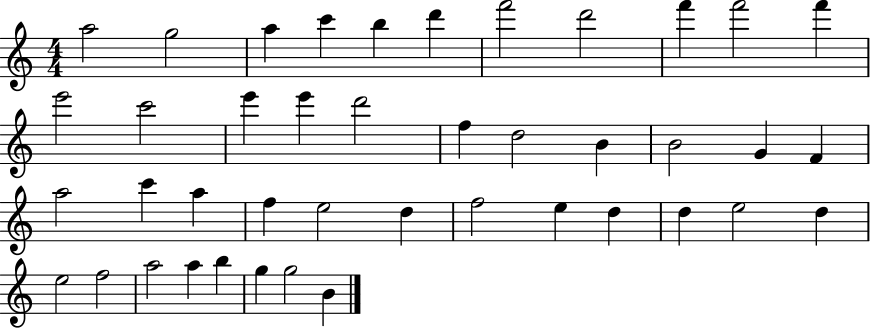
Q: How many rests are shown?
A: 0